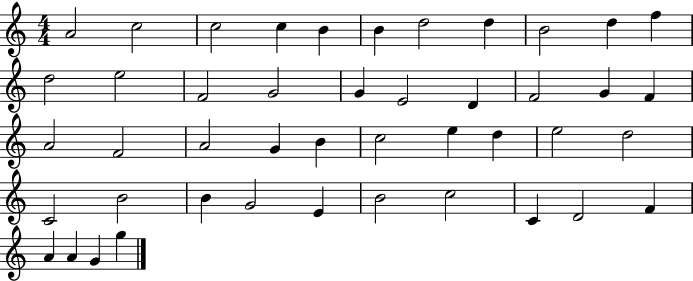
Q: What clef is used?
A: treble